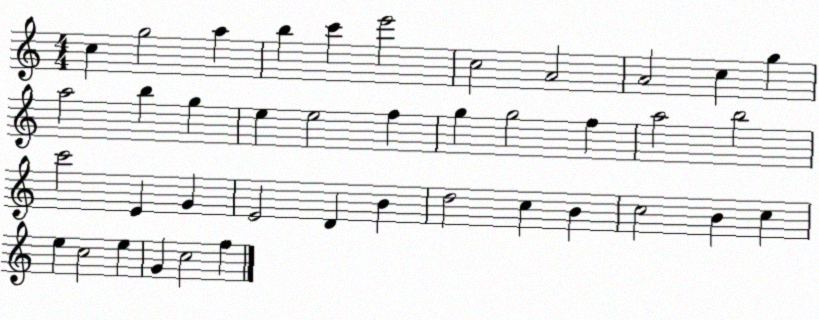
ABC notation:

X:1
T:
M:4/4
L:1/8
K:C
c2 g4 a2 | b2 c'2 e'4 | c4 A4 | A4 c2 g2 |
a4 b2 g2 | e2 e4 f2 | g2 g4 f2 | a4 b4 |
c'4 E2 G2 | E4 D2 B2 | d4 c2 B2 | c4 B2 c2 |
e2 c4 e2 | G2 c4 f2 |]